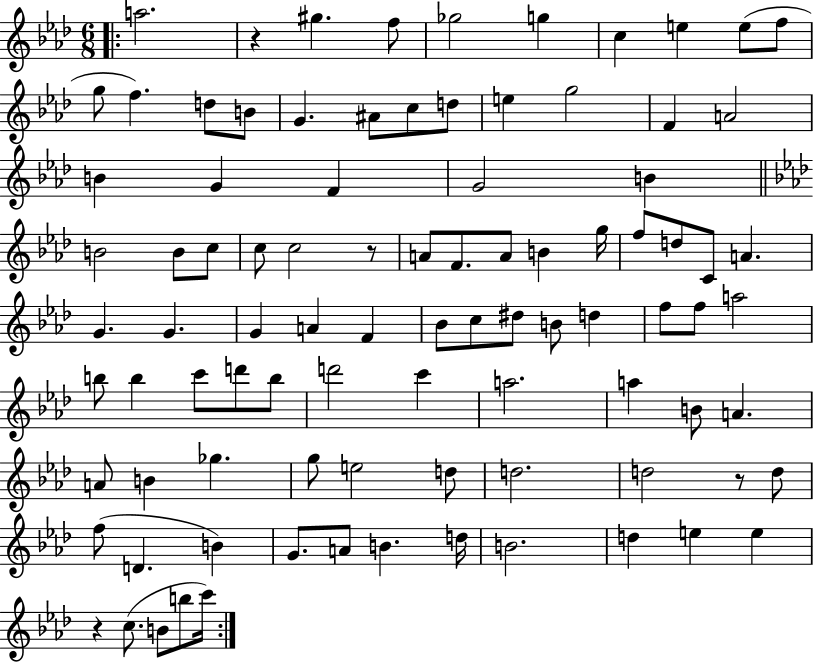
X:1
T:
M:6/8
L:1/8
K:Ab
|: =a6 | z2 ^g3 f | _g4 =g2 | c2 =e2 (=e f |
g f3) =d =B | G3 ^A c =d | =e2 g4 | F2 =A4 |
=B2 G2 F2 | G4 =B2 ||
K:Fm
=B4 =B c | c c4 z | =A F3/2 =A =B2 g/2 | f =d C =A3 |
G3 G3 | G2 =A2 F2 | B c ^d =B =d2 | f f =a4 |
=b =b2 c' =d' =b | =d'4 c'2 | =a6 | =a2 =B =A3 |
=A =B2 _g3 | g =e4 =d | =d6 | =d4 z =d |
(f =D3 =B2) | G3/2 =A =B3 =d/2 | =B6 | =d2 =e2 =e2 |
z2 (c3/2 =B =b c'/2) :|